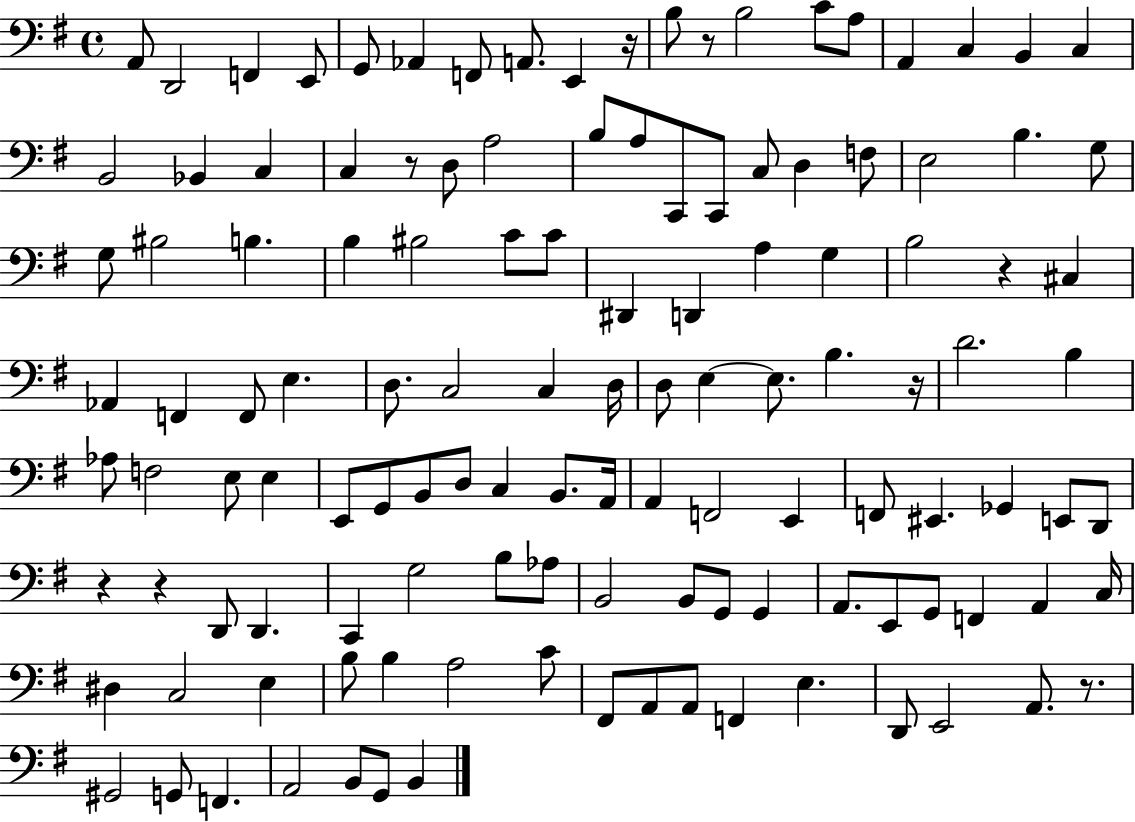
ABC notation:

X:1
T:
M:C
L:1/8
K:G clef=bass
A,, D,,4 =F,,2 E,, | G,, _A,,2 =F,, =A,,3/2 E,,2 z/2 | B, z B,4 C A, | A,,2 C,2 B,,2 C,2 |
B,,4 _B,,2 C,2 | C,2 z D, A,4 | B, A, C,, C,, C, D,2 =F, | E,4 B,3 G, |
G, ^B,4 =B,3 | B,2 ^B,4 C C | ^D,,2 =D,,2 A,2 G,2 | B,4 z2 ^C,2 |
_A,,2 =F,,2 =F,, E,3 | D,3/2 C,4 C,2 D,/2 | D, E,2- E,3/2 B,3 z/2 | D6 B,2 |
_A, =F,4 E, E,2 | E,, G,, B,, D, C,2 B,,3/2 A,,/2 | A,,2 =F,,4 E,,2 | =F,, ^E,,3 _G,,2 =E,, D,, |
z2 z2 D,, D,,3 | C,,2 G,4 B, _A, | B,,4 B,, G,, G,,2 | A,,3/2 E,, G,, =F,,2 A,,2 C,/2 |
^D,2 C,4 E,2 | B, B,2 A,4 C | F,, A,, A,, =F,,2 E,3 | D,, E,,4 A,,3/2 z3/2 |
^G,,4 =G,, =F,,3 | A,,4 B,, G,, B,,2 |]